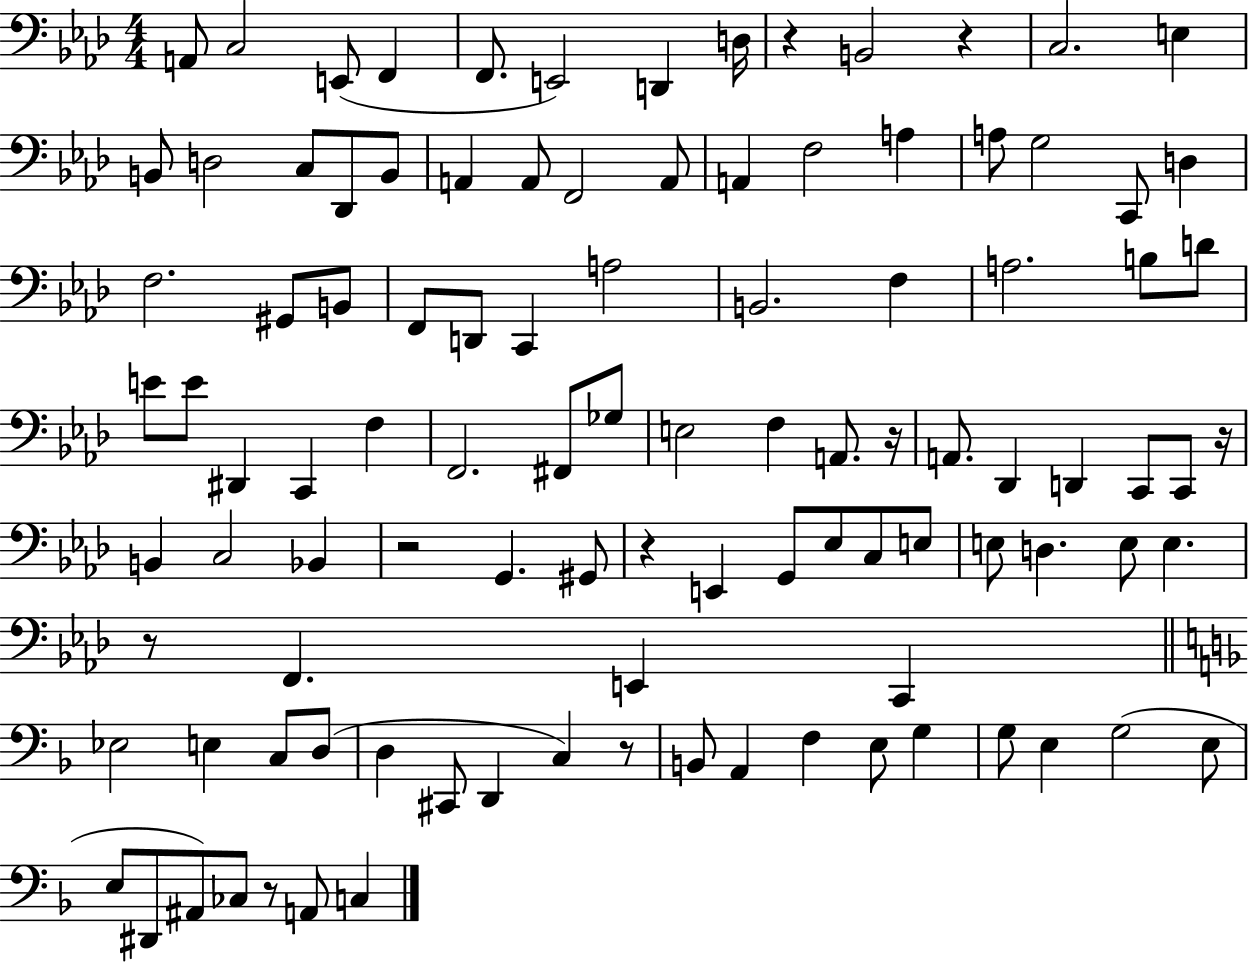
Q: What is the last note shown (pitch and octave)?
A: C3